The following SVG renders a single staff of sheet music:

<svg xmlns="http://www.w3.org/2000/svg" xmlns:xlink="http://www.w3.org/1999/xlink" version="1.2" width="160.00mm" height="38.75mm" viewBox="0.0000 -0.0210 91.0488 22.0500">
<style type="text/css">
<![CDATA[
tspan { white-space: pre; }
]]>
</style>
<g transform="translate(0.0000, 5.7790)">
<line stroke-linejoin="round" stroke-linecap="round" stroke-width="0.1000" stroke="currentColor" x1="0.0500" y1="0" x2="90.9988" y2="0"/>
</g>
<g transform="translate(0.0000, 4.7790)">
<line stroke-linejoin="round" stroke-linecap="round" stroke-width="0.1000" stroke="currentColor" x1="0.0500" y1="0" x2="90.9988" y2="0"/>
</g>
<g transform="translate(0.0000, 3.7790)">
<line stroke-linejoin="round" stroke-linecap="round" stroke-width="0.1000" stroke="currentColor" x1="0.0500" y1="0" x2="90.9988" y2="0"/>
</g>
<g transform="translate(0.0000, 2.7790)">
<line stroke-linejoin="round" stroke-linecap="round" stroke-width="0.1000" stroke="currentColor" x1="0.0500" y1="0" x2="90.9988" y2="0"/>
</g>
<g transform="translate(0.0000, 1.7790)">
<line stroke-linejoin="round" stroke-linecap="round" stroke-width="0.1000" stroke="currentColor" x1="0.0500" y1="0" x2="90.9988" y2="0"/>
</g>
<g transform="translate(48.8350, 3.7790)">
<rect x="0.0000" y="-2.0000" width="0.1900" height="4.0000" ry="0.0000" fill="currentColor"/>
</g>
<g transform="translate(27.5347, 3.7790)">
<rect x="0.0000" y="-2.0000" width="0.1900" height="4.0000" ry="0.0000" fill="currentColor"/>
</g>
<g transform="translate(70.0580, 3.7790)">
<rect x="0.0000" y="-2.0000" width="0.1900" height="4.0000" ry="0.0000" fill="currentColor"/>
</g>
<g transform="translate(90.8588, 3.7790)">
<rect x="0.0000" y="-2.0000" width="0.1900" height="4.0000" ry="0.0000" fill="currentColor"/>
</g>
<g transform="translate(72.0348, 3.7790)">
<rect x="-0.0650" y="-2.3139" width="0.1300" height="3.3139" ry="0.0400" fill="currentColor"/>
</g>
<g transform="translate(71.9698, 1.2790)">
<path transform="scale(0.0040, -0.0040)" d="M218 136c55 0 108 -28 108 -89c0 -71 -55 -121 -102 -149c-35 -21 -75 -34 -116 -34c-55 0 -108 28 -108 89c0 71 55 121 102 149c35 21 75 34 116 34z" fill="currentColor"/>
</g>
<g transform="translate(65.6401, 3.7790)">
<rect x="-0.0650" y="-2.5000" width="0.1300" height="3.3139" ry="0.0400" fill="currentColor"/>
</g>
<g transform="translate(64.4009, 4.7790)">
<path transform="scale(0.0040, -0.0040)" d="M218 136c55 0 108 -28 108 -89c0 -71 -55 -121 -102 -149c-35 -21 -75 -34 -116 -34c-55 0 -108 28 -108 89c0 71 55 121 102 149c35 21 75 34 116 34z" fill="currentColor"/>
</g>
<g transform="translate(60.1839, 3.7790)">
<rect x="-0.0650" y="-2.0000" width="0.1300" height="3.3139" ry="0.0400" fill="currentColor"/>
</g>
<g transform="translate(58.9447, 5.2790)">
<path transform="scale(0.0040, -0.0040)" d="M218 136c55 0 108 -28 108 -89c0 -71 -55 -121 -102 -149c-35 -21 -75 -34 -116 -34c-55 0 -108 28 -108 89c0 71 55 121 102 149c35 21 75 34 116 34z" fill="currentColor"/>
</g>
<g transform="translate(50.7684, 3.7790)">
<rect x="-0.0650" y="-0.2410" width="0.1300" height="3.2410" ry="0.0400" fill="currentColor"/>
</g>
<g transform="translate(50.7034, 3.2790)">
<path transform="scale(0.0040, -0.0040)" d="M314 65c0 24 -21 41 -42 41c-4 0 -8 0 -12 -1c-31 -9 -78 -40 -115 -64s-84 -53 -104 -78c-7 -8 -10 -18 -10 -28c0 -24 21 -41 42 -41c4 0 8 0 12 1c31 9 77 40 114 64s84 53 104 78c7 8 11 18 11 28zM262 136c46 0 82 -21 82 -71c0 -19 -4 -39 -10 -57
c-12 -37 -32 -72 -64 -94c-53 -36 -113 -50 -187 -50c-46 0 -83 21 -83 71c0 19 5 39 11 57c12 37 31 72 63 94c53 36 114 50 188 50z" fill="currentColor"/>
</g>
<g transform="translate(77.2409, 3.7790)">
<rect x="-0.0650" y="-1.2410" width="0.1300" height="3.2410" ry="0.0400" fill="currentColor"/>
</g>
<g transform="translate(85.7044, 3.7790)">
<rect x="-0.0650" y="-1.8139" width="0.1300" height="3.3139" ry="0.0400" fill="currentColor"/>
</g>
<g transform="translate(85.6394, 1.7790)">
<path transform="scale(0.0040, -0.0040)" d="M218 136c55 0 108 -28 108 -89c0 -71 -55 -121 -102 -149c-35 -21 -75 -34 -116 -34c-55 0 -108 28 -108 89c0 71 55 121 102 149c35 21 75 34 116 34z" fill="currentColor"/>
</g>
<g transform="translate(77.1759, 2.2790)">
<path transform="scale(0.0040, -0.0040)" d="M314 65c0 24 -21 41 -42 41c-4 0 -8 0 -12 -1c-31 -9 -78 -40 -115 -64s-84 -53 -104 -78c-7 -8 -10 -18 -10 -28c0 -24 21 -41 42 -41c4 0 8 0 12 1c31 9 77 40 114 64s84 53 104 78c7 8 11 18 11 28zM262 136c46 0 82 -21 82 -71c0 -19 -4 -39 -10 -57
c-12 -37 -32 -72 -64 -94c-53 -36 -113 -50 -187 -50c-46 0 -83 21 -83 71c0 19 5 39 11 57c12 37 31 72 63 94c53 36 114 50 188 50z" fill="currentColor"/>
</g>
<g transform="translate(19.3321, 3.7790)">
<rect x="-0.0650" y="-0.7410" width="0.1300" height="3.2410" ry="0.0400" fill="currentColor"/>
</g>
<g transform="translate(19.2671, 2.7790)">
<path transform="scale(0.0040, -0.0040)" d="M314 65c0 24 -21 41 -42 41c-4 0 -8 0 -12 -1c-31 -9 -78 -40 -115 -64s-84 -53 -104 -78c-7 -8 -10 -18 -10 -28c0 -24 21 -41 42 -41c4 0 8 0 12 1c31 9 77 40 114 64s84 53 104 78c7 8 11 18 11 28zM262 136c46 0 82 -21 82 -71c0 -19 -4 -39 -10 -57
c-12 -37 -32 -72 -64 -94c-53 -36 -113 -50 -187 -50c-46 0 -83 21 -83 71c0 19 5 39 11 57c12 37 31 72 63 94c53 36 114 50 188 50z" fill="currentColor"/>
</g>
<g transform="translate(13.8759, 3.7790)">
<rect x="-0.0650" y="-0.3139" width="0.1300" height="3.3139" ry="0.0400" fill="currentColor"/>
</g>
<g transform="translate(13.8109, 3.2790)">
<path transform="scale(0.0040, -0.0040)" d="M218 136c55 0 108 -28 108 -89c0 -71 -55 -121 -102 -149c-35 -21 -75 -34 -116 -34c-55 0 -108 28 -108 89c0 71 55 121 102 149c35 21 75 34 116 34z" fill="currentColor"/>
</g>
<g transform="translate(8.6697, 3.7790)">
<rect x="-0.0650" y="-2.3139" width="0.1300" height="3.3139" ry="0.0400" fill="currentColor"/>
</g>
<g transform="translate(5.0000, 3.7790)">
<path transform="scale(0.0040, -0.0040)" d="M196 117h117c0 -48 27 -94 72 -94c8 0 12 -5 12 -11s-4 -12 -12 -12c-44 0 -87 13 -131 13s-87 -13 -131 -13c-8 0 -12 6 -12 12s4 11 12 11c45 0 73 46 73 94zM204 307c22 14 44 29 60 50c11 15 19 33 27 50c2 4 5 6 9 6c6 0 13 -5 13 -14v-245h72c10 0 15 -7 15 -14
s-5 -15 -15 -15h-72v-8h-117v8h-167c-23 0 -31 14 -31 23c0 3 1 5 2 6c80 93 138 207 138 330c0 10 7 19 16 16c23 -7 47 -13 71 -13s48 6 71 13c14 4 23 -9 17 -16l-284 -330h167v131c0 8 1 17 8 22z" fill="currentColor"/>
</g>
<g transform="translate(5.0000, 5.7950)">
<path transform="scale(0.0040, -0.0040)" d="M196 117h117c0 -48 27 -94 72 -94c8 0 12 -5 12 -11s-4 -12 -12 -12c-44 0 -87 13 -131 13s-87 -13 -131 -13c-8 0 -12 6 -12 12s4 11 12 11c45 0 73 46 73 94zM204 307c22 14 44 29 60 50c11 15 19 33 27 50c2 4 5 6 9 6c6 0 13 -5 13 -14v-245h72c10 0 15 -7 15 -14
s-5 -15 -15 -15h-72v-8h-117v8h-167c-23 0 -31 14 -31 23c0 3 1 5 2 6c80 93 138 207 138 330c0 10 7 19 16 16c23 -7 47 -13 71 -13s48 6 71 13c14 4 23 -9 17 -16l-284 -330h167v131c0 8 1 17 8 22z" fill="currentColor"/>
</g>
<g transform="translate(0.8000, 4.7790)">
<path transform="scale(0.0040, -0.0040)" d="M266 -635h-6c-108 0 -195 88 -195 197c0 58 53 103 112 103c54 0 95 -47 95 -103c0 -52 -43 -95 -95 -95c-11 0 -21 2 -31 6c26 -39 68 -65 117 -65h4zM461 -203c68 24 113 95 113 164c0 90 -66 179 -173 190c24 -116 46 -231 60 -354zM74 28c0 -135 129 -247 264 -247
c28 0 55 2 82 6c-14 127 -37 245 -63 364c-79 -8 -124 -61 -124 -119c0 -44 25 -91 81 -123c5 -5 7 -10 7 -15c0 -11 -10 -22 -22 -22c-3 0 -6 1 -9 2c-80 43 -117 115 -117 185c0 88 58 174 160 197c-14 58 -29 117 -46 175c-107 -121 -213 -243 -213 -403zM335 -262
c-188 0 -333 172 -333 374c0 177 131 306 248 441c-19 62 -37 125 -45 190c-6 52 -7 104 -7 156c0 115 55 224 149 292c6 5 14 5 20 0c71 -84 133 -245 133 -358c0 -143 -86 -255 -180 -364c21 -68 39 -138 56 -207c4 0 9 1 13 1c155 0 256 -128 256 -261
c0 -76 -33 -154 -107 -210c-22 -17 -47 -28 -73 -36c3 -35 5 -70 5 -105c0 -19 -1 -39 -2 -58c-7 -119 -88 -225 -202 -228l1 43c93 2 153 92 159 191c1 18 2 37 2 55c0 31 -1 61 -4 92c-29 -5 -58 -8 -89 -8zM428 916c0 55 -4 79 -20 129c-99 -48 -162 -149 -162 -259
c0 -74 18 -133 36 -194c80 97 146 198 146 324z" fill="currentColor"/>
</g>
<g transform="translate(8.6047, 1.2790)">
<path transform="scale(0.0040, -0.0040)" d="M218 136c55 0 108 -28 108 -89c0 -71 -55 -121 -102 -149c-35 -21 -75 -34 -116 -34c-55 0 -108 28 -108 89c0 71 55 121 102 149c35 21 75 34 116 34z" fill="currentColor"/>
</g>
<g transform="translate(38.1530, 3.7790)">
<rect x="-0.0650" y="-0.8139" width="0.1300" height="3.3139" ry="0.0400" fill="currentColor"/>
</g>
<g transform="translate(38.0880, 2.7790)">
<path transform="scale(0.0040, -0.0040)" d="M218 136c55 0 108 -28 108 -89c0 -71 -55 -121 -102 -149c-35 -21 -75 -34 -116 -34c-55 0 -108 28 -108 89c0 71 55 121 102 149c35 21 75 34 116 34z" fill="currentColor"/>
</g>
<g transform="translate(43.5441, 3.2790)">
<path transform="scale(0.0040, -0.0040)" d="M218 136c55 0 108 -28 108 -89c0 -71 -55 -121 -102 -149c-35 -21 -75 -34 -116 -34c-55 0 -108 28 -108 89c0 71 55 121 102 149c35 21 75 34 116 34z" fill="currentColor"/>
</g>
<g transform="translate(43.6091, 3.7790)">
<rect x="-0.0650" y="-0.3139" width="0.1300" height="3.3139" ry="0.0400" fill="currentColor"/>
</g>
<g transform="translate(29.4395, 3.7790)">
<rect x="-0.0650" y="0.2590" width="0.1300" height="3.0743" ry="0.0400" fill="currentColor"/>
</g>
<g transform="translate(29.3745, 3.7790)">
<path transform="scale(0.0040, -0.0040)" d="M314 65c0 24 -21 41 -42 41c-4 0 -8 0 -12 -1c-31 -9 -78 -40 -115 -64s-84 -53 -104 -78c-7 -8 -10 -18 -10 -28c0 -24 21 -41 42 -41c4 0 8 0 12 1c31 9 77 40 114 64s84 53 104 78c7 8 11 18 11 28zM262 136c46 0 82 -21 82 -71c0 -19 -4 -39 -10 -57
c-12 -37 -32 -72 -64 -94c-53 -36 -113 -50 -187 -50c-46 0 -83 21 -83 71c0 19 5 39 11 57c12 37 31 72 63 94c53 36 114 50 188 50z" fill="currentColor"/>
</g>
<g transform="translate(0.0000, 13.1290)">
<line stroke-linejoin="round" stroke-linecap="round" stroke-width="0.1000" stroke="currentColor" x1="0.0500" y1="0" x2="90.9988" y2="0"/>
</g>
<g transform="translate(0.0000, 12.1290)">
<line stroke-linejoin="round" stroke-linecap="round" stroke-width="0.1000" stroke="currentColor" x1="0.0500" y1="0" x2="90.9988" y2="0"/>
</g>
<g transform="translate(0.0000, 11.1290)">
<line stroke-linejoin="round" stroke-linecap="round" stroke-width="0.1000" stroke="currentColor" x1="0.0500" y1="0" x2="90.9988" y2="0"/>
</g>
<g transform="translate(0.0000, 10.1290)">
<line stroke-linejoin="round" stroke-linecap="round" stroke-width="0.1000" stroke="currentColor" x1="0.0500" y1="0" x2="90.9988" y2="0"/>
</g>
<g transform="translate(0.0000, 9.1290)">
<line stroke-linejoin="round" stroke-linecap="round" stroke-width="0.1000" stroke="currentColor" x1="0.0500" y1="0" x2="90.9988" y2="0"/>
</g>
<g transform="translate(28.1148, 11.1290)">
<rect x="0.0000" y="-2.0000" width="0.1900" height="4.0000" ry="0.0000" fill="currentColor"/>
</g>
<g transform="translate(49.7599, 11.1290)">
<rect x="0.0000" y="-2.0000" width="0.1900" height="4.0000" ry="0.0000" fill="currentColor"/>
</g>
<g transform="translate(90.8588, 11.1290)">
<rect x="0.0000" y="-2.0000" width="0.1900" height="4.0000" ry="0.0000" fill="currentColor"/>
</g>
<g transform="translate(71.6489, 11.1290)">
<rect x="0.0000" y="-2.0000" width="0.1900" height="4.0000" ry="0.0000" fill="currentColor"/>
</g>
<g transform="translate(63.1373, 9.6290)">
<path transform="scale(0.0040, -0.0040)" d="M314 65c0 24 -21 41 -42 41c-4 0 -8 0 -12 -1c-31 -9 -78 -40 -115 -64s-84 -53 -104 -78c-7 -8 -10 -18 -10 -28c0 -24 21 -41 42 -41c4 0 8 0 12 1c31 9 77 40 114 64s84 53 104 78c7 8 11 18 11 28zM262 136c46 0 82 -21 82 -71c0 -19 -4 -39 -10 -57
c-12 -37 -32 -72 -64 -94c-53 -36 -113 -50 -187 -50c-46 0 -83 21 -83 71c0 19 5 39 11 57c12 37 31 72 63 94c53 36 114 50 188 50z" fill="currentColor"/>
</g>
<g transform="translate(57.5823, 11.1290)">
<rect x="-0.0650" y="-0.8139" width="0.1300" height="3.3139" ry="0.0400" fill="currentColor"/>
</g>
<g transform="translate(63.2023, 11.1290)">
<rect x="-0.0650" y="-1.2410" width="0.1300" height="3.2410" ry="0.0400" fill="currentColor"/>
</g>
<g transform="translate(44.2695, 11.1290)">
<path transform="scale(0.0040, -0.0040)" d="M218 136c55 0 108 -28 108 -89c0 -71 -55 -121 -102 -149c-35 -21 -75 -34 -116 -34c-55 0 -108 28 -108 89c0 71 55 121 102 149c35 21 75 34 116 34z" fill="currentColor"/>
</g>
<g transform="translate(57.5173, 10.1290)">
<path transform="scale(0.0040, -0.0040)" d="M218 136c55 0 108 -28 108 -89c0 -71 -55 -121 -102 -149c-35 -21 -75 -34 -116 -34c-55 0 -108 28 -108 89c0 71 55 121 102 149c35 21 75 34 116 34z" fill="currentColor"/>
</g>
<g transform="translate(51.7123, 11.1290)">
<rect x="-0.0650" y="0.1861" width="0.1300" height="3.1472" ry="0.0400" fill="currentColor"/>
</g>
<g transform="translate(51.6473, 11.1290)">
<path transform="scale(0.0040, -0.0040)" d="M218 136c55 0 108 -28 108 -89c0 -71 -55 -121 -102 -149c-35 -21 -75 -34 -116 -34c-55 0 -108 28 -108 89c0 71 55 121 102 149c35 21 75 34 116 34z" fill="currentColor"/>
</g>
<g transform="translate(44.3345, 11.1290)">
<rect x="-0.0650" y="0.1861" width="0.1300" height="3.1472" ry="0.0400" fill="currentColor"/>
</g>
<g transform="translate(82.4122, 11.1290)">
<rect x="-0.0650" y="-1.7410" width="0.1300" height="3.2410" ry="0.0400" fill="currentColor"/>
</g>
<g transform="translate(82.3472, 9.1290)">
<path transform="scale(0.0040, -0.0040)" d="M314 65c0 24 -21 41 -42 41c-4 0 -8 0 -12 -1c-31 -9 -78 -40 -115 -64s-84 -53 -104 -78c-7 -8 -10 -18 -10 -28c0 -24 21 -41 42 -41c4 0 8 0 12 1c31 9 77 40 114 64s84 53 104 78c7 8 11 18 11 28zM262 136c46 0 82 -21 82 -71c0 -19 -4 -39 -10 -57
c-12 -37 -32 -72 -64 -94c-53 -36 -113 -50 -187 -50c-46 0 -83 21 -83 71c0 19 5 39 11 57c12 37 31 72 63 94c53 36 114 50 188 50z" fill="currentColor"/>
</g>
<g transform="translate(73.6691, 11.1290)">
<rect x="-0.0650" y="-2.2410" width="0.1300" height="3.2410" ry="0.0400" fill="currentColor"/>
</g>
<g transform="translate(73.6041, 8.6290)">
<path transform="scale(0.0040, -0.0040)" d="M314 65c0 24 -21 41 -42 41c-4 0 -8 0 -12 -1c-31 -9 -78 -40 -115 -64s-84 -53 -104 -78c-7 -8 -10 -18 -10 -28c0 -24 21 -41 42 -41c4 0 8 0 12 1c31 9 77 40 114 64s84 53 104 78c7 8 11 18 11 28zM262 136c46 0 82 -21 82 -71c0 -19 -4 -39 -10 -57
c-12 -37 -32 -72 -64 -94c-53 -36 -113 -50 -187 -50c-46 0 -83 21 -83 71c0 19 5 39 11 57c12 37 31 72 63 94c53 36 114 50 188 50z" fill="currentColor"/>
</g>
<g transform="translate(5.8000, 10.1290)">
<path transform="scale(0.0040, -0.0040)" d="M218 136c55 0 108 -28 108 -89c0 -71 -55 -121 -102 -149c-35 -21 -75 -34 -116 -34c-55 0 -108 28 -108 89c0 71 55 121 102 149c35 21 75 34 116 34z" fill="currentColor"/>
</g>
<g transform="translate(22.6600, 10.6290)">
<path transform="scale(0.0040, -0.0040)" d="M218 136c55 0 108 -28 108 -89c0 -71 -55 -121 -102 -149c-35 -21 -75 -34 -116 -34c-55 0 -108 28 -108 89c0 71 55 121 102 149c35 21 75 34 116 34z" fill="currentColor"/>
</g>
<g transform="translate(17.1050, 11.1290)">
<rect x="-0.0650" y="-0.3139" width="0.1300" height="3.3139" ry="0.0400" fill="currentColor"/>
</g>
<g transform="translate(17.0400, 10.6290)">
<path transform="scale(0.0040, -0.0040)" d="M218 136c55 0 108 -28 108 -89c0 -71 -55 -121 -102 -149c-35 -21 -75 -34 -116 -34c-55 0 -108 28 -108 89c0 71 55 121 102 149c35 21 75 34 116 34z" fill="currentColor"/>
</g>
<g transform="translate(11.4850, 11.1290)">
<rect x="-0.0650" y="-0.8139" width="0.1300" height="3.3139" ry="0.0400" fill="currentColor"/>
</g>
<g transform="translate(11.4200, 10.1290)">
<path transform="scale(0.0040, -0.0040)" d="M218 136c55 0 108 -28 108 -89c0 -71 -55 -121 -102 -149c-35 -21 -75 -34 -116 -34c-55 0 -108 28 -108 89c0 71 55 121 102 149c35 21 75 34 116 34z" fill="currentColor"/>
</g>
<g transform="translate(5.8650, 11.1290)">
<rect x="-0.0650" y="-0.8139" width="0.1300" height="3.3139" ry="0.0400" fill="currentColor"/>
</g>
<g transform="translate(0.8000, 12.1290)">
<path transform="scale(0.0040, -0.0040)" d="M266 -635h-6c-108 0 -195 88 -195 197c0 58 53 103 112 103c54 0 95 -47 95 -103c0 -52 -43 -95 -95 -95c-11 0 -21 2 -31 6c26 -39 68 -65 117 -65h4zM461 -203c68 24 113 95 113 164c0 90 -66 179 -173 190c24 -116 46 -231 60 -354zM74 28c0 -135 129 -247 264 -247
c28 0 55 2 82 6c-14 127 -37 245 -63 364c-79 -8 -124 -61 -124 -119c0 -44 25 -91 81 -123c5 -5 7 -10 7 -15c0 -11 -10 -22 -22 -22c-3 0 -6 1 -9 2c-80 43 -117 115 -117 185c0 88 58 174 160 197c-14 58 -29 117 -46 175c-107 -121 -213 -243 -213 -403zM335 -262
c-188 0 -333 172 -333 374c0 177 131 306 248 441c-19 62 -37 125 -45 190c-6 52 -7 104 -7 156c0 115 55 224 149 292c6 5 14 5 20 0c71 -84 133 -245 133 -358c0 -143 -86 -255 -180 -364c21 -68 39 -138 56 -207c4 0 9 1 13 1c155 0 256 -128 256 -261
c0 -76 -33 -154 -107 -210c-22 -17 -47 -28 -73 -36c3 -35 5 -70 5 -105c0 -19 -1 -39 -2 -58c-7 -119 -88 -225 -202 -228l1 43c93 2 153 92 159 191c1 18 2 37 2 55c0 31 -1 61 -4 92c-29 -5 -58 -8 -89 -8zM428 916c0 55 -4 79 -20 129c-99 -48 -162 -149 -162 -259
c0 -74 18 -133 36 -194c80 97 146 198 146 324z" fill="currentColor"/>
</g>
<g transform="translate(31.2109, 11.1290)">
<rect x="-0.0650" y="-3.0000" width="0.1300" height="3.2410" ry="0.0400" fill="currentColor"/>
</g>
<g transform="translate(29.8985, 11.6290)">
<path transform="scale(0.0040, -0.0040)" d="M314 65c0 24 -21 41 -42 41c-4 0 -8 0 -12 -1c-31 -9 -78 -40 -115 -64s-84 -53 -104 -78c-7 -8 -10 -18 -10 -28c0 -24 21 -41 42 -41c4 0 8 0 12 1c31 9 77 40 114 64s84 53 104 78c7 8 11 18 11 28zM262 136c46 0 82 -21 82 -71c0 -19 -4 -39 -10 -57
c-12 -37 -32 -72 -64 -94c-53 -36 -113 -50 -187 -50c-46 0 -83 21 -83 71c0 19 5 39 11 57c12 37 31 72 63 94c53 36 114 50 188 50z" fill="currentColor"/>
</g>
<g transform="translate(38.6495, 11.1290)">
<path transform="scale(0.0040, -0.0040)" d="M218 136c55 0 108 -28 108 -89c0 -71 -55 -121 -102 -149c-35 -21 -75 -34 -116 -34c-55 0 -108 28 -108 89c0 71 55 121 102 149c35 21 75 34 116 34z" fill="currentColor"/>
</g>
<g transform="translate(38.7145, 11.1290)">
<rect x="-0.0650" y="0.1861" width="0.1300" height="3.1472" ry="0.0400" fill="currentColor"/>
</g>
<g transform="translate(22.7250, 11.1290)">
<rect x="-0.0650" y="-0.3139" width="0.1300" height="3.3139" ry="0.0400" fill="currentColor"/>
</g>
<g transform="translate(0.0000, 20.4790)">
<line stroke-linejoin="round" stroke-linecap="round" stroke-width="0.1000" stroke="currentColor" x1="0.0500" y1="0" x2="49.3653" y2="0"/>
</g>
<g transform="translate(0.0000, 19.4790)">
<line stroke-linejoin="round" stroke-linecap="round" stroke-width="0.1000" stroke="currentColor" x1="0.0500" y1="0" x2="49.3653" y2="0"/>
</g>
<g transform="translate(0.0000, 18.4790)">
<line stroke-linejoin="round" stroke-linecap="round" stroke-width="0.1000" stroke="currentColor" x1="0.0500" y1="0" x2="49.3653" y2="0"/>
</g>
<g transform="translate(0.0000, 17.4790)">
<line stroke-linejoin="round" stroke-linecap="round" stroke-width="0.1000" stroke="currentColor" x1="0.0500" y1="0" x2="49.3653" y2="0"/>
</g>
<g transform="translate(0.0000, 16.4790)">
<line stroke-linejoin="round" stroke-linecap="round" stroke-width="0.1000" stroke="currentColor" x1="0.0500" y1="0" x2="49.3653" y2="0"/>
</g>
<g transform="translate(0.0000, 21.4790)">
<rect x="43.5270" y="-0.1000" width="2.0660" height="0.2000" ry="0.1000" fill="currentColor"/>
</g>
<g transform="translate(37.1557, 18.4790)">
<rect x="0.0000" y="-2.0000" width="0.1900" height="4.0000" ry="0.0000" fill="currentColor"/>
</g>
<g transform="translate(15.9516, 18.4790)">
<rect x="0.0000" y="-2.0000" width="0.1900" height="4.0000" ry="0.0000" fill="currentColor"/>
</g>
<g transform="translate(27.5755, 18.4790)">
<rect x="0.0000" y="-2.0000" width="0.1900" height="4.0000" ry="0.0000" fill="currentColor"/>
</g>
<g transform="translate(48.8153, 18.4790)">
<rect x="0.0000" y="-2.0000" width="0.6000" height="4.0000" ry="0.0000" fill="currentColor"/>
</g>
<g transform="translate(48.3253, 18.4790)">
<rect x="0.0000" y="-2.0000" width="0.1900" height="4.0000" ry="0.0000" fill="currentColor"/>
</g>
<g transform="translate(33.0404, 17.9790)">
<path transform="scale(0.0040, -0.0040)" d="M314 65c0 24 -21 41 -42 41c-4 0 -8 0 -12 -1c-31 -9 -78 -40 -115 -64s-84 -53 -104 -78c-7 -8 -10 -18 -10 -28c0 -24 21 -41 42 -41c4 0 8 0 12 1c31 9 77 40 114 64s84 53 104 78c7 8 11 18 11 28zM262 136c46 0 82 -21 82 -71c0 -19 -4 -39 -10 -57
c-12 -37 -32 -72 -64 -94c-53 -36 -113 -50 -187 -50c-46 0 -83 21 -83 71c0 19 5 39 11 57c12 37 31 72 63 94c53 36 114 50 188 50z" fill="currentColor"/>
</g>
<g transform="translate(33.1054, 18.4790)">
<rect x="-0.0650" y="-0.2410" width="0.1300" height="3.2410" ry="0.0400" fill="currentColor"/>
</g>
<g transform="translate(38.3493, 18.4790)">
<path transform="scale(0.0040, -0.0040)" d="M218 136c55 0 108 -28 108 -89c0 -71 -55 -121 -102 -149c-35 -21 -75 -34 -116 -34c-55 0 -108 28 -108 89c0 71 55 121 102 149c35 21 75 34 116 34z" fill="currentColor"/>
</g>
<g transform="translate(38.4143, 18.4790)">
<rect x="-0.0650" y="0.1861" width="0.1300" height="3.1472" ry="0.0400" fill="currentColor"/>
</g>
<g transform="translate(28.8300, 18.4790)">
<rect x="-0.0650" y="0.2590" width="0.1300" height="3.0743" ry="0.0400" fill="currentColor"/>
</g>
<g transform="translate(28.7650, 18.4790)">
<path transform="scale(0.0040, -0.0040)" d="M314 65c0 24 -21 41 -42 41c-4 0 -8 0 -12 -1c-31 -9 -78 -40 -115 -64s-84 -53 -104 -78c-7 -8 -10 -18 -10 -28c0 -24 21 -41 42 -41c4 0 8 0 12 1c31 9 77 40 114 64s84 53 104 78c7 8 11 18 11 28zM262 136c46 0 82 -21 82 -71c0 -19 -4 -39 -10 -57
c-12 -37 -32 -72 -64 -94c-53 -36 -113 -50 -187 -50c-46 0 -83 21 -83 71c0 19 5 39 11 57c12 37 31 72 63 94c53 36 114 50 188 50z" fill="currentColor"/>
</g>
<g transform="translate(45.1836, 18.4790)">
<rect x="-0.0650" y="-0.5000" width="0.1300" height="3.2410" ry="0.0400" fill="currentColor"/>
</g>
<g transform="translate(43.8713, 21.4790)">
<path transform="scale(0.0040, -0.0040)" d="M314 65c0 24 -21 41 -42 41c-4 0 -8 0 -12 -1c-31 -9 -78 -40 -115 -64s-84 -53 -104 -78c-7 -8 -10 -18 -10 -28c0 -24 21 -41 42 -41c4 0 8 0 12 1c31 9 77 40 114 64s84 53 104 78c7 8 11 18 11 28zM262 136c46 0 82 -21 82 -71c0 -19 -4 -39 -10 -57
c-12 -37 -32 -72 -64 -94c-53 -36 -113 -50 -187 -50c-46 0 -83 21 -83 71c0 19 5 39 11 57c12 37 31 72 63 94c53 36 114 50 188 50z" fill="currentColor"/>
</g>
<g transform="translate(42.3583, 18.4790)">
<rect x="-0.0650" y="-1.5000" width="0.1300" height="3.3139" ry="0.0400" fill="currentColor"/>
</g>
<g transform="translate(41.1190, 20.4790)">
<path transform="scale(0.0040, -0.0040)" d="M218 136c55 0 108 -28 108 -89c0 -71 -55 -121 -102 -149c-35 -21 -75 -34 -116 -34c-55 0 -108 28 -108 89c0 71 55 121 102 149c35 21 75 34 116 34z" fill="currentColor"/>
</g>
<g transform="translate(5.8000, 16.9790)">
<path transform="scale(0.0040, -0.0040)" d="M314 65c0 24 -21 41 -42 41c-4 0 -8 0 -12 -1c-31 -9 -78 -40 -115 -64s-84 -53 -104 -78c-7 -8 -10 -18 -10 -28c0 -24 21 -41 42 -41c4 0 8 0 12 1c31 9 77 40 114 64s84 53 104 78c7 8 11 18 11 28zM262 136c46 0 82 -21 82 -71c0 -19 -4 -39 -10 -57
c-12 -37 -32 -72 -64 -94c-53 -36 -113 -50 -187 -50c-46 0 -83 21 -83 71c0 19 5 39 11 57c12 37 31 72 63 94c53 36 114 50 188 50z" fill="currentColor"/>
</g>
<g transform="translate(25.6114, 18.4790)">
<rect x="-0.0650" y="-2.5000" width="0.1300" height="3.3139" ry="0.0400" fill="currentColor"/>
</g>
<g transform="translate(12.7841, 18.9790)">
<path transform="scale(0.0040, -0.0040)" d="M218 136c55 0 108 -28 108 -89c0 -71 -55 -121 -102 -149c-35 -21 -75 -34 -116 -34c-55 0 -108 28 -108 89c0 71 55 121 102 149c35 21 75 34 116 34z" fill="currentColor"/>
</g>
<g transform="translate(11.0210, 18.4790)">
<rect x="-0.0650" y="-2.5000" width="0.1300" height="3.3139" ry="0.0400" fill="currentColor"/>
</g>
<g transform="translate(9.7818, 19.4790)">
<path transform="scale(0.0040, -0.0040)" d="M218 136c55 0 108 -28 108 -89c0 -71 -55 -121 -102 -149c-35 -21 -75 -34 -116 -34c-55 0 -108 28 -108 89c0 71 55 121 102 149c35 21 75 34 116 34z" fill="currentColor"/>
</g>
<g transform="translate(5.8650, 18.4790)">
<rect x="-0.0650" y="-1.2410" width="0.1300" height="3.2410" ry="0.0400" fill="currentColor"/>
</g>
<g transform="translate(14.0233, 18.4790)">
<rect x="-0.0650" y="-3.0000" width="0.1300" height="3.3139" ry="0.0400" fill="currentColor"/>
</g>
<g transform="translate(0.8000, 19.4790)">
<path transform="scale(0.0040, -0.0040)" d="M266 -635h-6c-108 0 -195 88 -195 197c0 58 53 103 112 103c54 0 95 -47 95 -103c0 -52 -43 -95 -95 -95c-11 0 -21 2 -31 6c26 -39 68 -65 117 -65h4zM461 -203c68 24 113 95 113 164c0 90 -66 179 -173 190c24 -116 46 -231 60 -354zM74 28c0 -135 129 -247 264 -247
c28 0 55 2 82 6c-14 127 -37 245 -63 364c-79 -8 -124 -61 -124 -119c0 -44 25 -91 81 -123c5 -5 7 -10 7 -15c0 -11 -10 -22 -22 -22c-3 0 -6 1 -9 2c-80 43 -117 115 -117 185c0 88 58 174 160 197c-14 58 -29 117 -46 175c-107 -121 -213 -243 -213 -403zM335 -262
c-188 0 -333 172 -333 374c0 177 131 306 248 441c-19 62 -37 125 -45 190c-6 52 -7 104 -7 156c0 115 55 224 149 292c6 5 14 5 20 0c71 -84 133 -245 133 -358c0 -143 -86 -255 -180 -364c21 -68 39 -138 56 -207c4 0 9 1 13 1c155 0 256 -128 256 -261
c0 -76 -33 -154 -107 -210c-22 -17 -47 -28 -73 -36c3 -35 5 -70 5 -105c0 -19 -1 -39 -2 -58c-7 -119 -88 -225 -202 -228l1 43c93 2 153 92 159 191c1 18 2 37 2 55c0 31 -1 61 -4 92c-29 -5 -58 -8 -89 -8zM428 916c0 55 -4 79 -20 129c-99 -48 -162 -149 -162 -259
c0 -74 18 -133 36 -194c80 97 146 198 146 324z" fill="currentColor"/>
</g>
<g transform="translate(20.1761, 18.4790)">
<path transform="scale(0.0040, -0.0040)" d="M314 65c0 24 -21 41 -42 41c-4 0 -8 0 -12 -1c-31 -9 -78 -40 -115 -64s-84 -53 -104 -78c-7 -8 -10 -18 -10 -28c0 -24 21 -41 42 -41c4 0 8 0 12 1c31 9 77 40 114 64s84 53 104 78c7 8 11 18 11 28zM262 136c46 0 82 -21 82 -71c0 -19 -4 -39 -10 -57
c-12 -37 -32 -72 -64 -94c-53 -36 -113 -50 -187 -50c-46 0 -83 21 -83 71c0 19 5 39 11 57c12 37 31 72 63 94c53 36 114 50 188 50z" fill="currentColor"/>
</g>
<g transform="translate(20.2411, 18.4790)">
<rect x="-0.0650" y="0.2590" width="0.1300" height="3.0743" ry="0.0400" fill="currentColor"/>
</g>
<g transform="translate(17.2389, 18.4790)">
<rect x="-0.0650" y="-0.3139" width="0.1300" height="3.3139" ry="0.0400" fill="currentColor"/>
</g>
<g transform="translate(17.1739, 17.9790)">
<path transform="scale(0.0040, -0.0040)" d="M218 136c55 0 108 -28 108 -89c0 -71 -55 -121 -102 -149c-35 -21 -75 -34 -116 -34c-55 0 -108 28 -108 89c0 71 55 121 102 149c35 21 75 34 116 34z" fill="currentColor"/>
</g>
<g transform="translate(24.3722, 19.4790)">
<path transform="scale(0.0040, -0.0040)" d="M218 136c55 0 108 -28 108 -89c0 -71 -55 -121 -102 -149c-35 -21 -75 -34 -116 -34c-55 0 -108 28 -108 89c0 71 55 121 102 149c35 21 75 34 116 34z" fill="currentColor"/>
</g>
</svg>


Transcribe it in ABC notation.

X:1
T:
M:4/4
L:1/8
K:C
g2 c2 d4 | B4 d2 c2 | c4 F2 G2 | g2 e4 f2 |
d2 d2 c2 c2 | A4 B2 B2 | B2 d2 e4 | g4 f4 |
e4 G2 A2 | c2 B4 G2 | B4 c4 | B2 E2 C4 |]